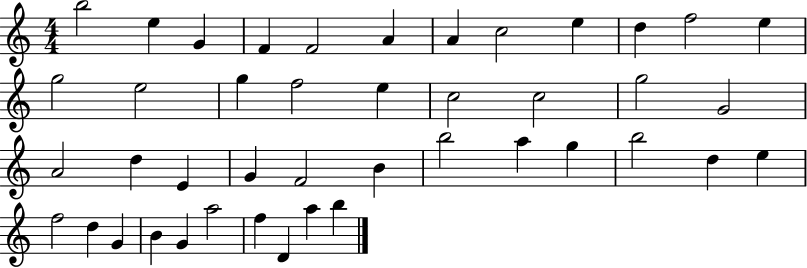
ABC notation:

X:1
T:
M:4/4
L:1/8
K:C
b4 e2 G2 | F2 F4 A2 | A2 c4 e2 | d2 f4 e2 |
g4 e4 | g2 f4 e2 | c4 c4 | g4 G4 |
A4 d2 E2 | G2 F4 B2 | b4 a2 g2 | b4 d2 e2 |
f4 d2 G2 | B2 G2 a4 | f2 D2 a2 b2 |]